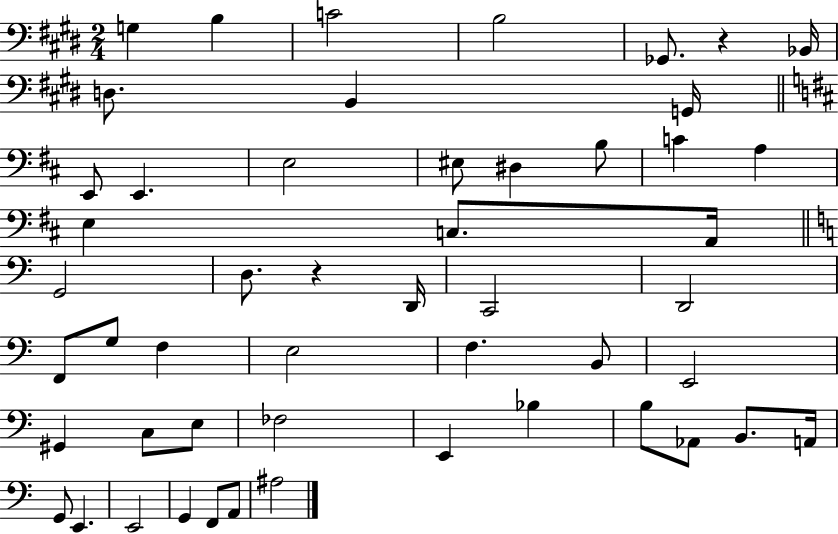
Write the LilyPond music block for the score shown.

{
  \clef bass
  \numericTimeSignature
  \time 2/4
  \key e \major
  g4 b4 | c'2 | b2 | ges,8. r4 bes,16 | \break d8. b,4 g,16 | \bar "||" \break \key b \minor e,8 e,4. | e2 | eis8 dis4 b8 | c'4 a4 | \break e4 c8. a,16 | \bar "||" \break \key c \major g,2 | d8. r4 d,16 | c,2 | d,2 | \break f,8 g8 f4 | e2 | f4. b,8 | e,2 | \break gis,4 c8 e8 | fes2 | e,4 bes4 | b8 aes,8 b,8. a,16 | \break g,8 e,4. | e,2 | g,4 f,8 a,8 | ais2 | \break \bar "|."
}